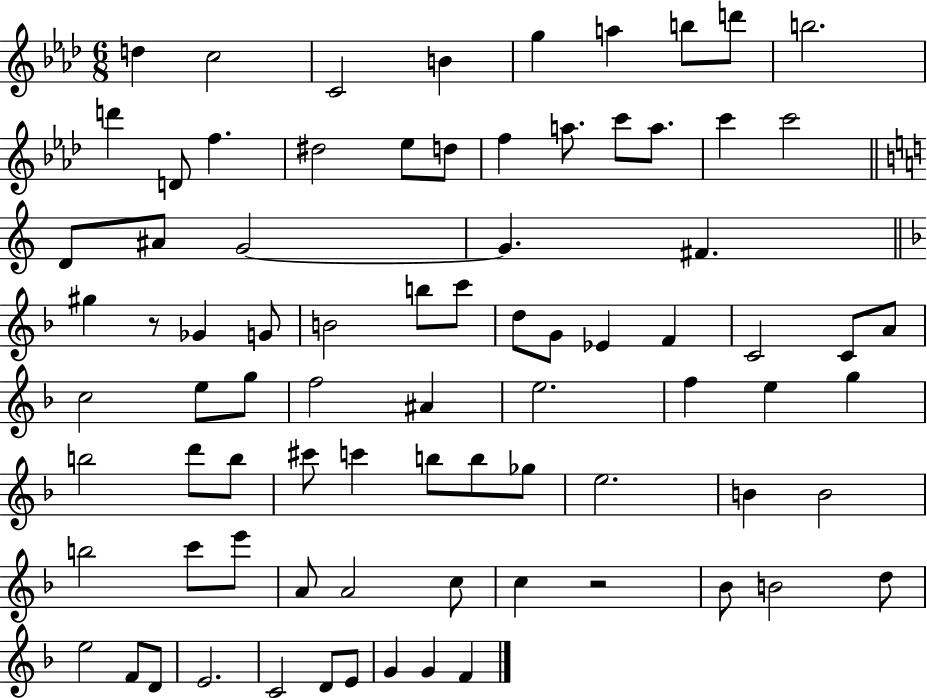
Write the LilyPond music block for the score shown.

{
  \clef treble
  \numericTimeSignature
  \time 6/8
  \key aes \major
  d''4 c''2 | c'2 b'4 | g''4 a''4 b''8 d'''8 | b''2. | \break d'''4 d'8 f''4. | dis''2 ees''8 d''8 | f''4 a''8. c'''8 a''8. | c'''4 c'''2 | \break \bar "||" \break \key a \minor d'8 ais'8 g'2~ | g'4. fis'4. | \bar "||" \break \key f \major gis''4 r8 ges'4 g'8 | b'2 b''8 c'''8 | d''8 g'8 ees'4 f'4 | c'2 c'8 a'8 | \break c''2 e''8 g''8 | f''2 ais'4 | e''2. | f''4 e''4 g''4 | \break b''2 d'''8 b''8 | cis'''8 c'''4 b''8 b''8 ges''8 | e''2. | b'4 b'2 | \break b''2 c'''8 e'''8 | a'8 a'2 c''8 | c''4 r2 | bes'8 b'2 d''8 | \break e''2 f'8 d'8 | e'2. | c'2 d'8 e'8 | g'4 g'4 f'4 | \break \bar "|."
}